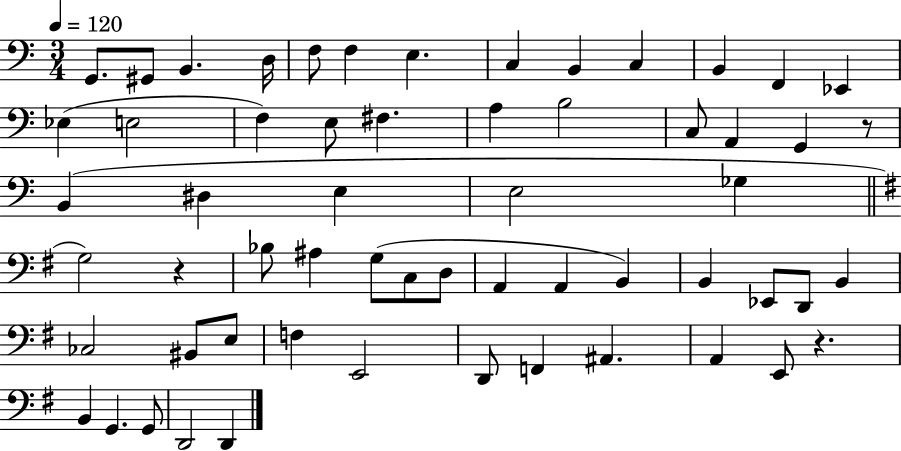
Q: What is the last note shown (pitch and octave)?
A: D2